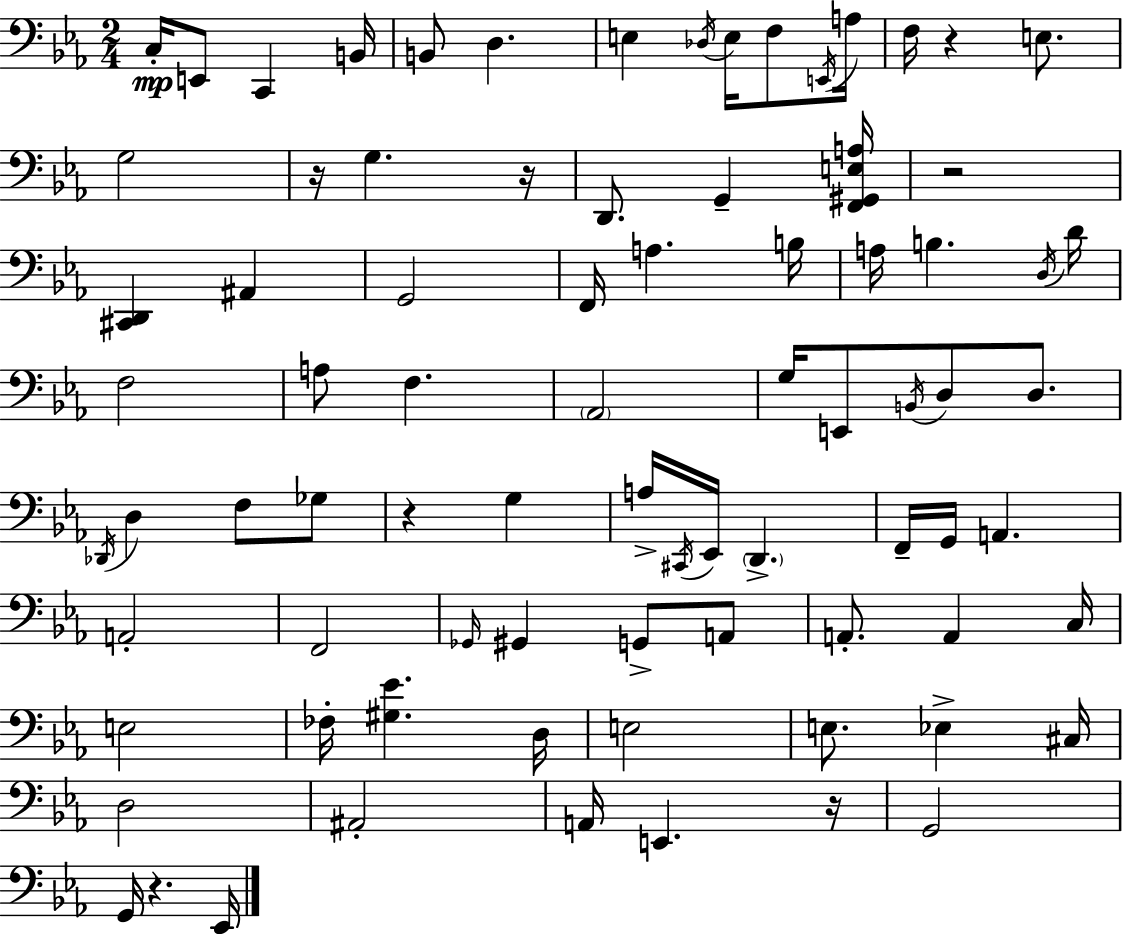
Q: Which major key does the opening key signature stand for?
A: Eb major